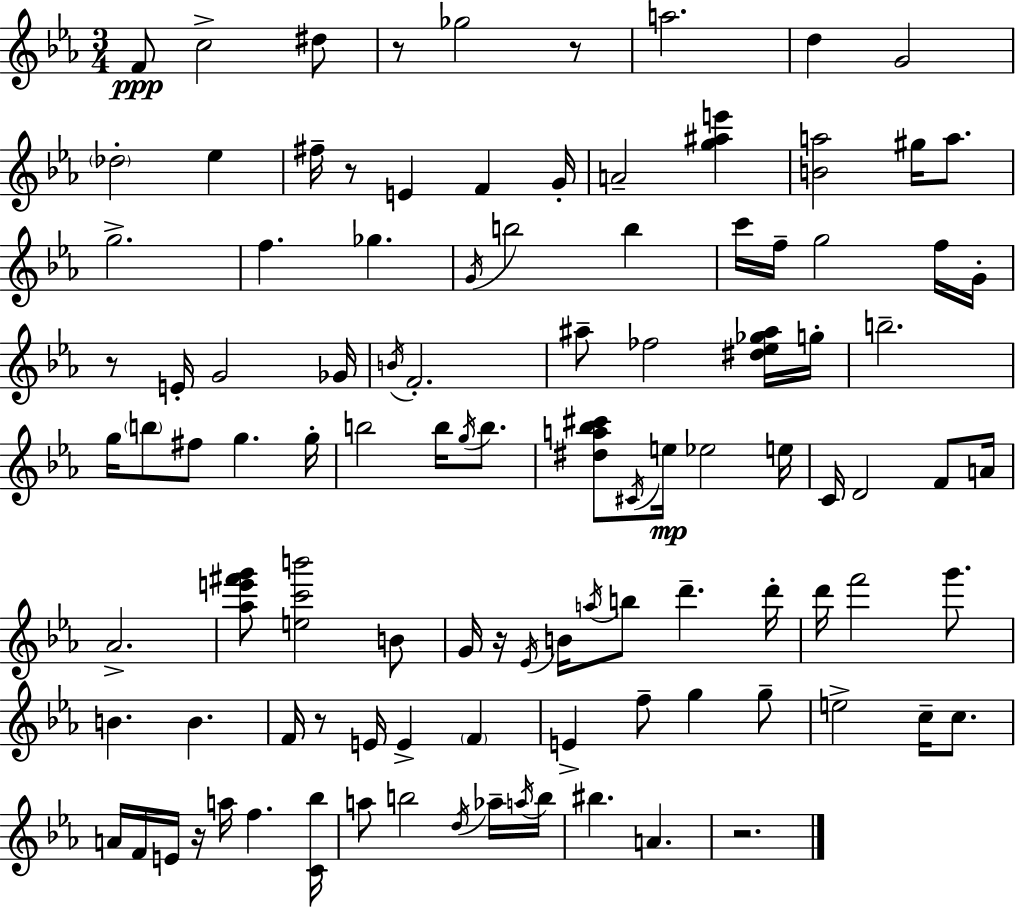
X:1
T:
M:3/4
L:1/8
K:Eb
!ppp!F !accent!c4 ^d | z _g4 z | =a6 | d2 G4 |
._d4 e2 | !tenuto!^f/2 z =E2 =F2 .G/2 | !tenuto!=A4 [g^a=e']2 | [=B=a]4 ^g/2 =a3/2 |
!accent!g6 | f3 _g3 | {/G/2} =b4 =b2 | c'/2 !tenuto!f/2 g4 f/2 .G/2 |
z .=E/2 G4 _G/2 | {/=B/2} .F6 | !tenuto!^a _f4 [^de_g^a]/2 .=g/2 | !tenuto!=b6 |
g/2 =b ^f g3 .g/2 | =b4 =b/2 {/g/2} =b3/2 | [^d=ab^c'] {/^C/2} !mp!=e/2 _e4 =e/2 | C/2 D4 F =A/2 |
!accent!A6 | [a=e'^f'g'] [=ec'=b']4 =B | G/2 z/2 {/E/2} =B/2 {/=a/2} =b !tenuto!d'3 .d'/2 | d'/2 f'4 g'3/2 |
=B3 =B3 | F/2 z =E/2 !accent!=E2 F2 | !accent!=E2 !tenuto!f g2 !tenuto!g | !accent!=e4 !tenuto!c/2 c3/2 |
=A/2 F/2 =E/2 z/2 =a/2 f3 [Cb]/2 | =a =b4 {/d/2} !tenuto!_a/2 {/=a/2} =b/2 | ^b3 =A3 | z6 |]